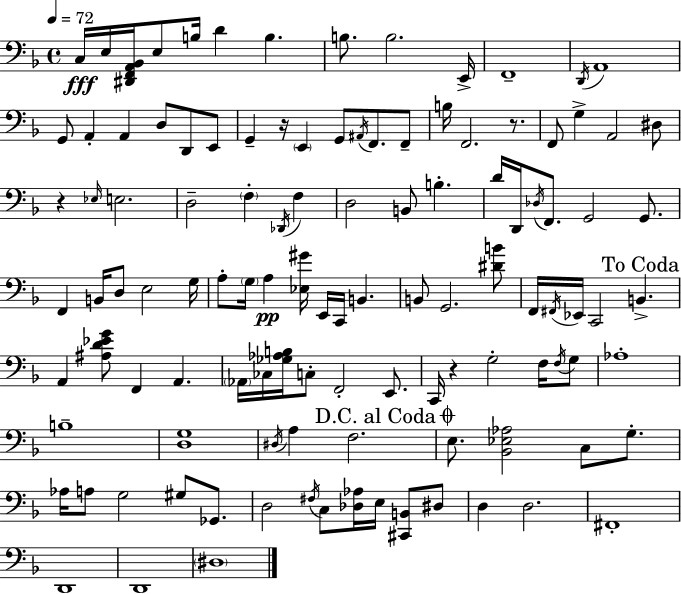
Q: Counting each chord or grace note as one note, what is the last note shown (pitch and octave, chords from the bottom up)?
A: D#3